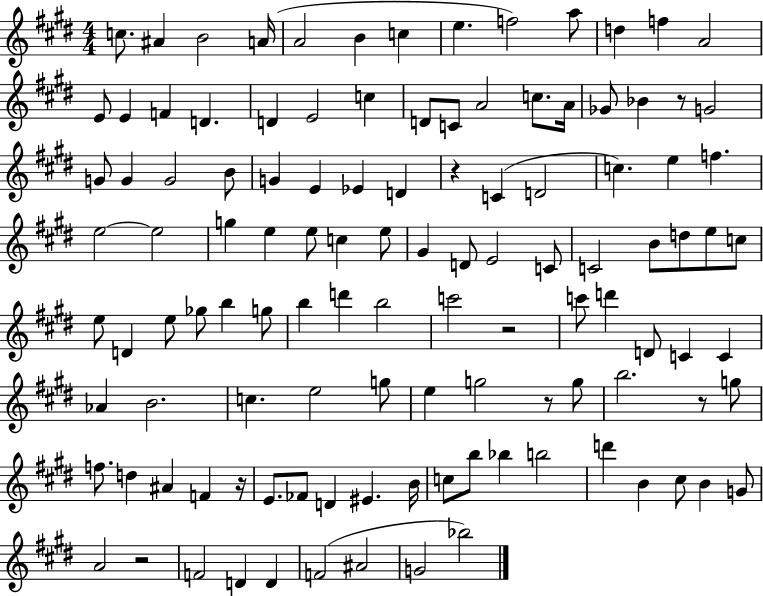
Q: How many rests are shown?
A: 7